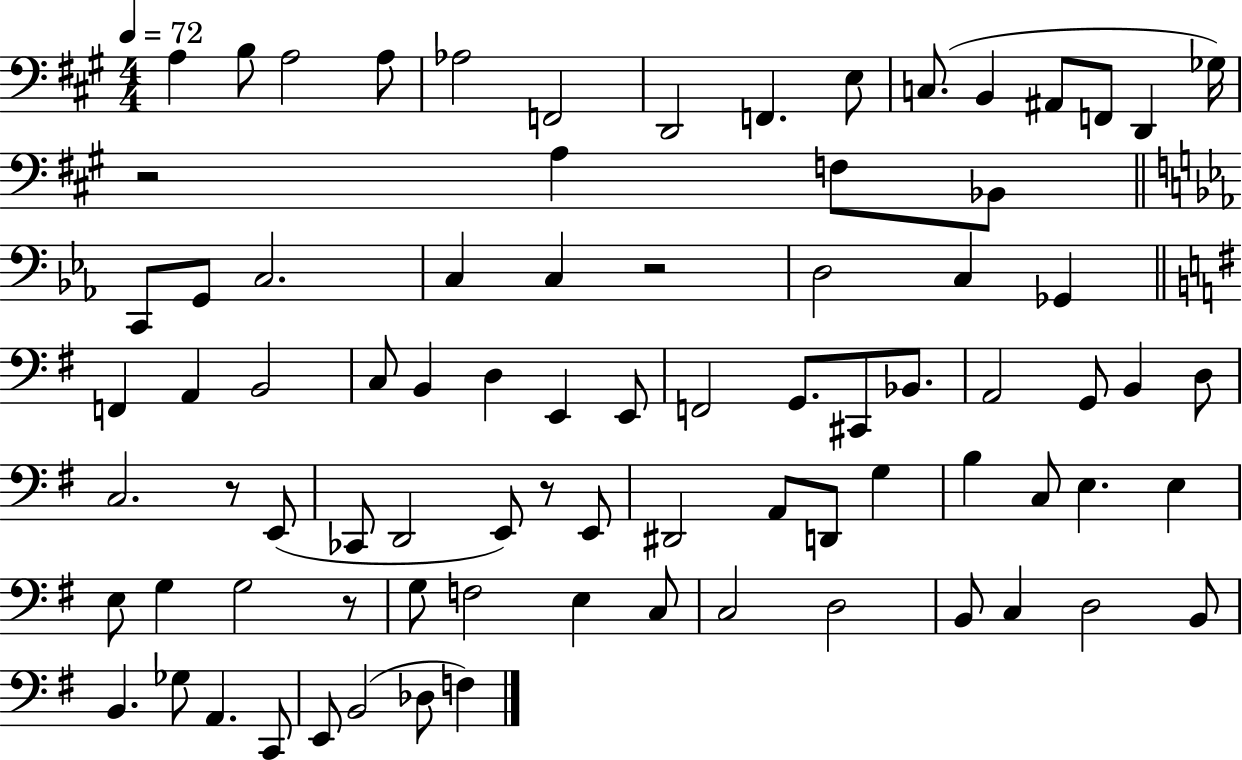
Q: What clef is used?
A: bass